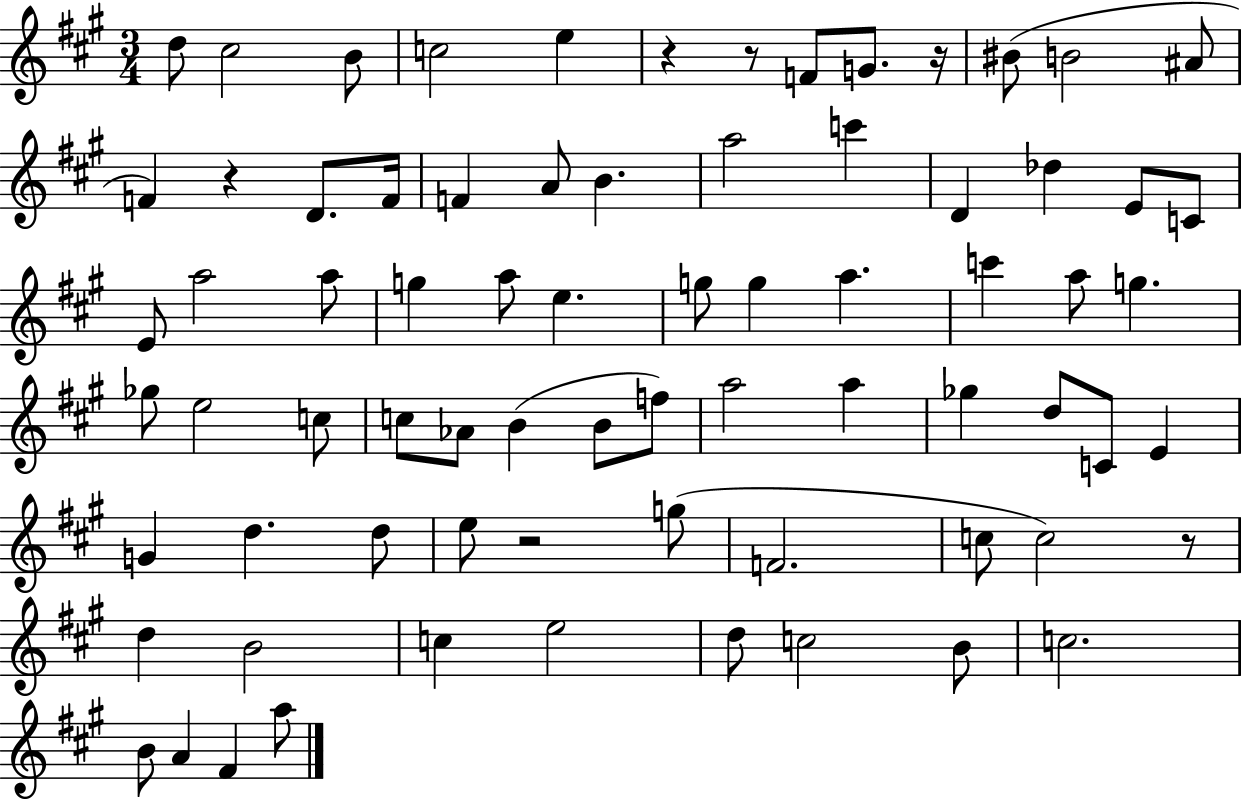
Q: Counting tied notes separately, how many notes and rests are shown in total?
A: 74